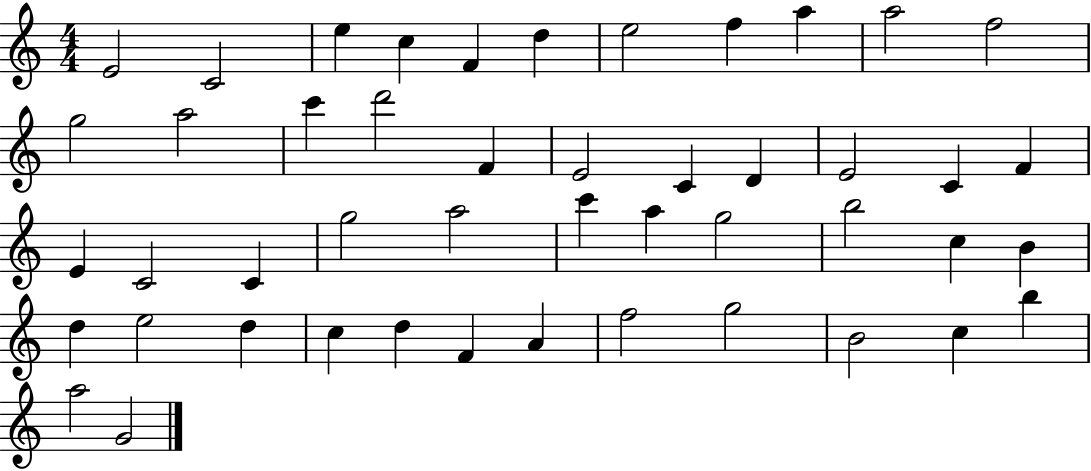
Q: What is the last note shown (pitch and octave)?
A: G4